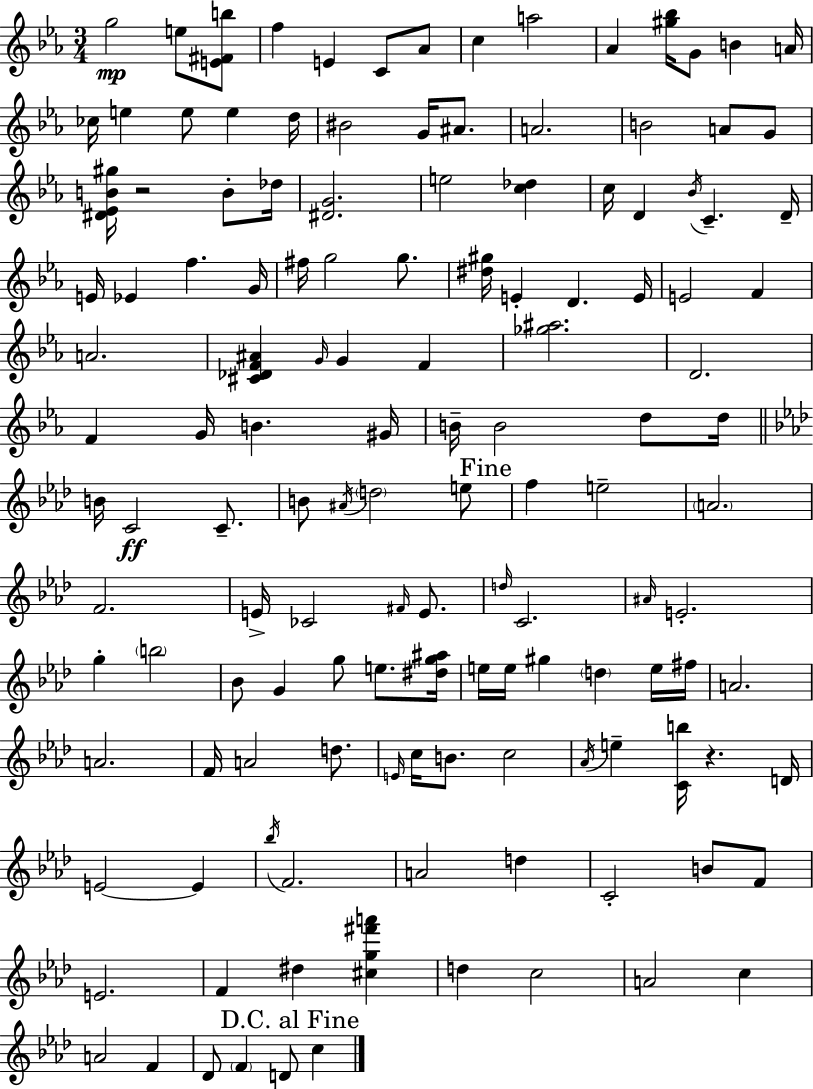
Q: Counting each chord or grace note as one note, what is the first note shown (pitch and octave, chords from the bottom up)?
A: G5